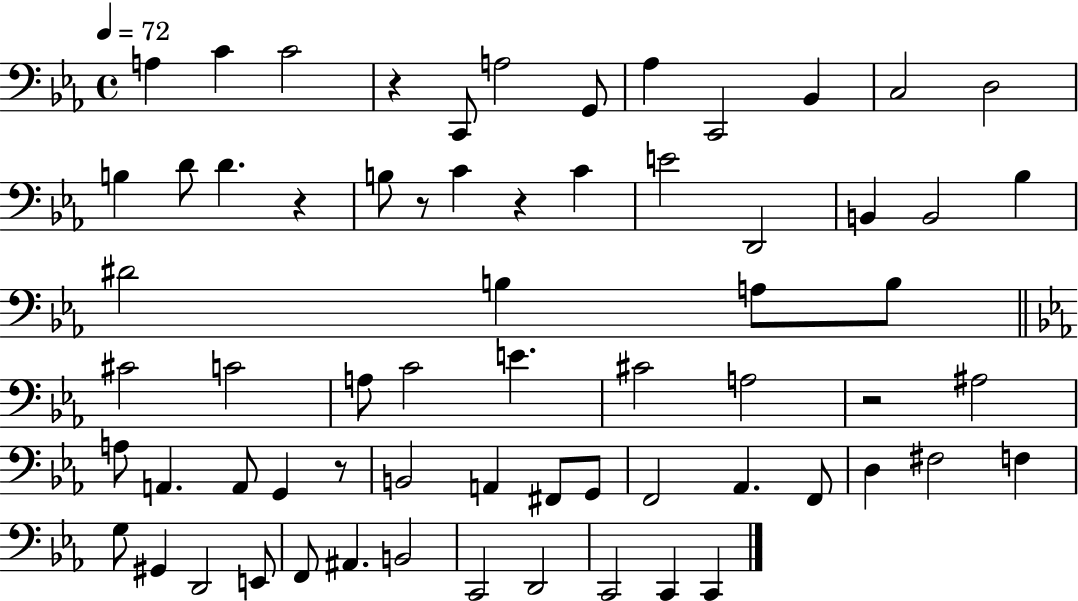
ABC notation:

X:1
T:
M:C
L:1/8
Q:1/4=72
K:Eb clef=bass
=A,2 C2 C4 | z2 C,, =A,4 G,, | A,2 C,,4 B,,2 | C,4 D,4 |
=B,2 D D3 z2 | =B, z C2 z2 C2 | =E4 D,,4 | =B,,2 =B,,4 _B,2 |
^D4 =B,2 =A, =B, ||
K:Eb clef=bass
^C4 =C4 | =A, C4 =E3 | ^C4 =A,4 | z4 ^A,4 |
=A, =A,,3 =A,, G,,2 z | =B,,4 =A,,2 ^F,, G,, | F,,4 A,,3 F,, | D,2 ^F,4 =F,2 |
G, ^G,,2 D,,4 =E,, | F,, ^A,,3 =B,,4 | C,,4 D,,4 | C,,4 C,,2 C,,2 |]